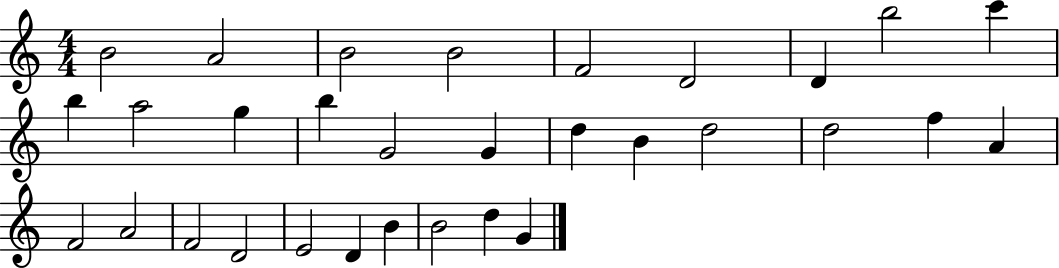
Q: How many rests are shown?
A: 0